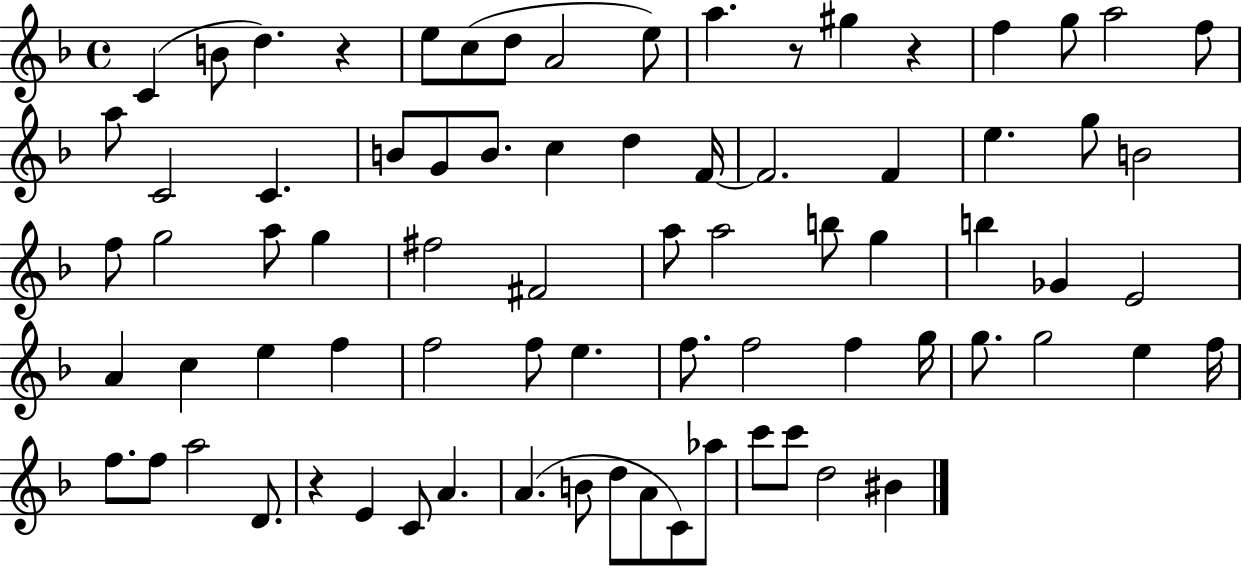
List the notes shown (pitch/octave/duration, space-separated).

C4/q B4/e D5/q. R/q E5/e C5/e D5/e A4/h E5/e A5/q. R/e G#5/q R/q F5/q G5/e A5/h F5/e A5/e C4/h C4/q. B4/e G4/e B4/e. C5/q D5/q F4/s F4/h. F4/q E5/q. G5/e B4/h F5/e G5/h A5/e G5/q F#5/h F#4/h A5/e A5/h B5/e G5/q B5/q Gb4/q E4/h A4/q C5/q E5/q F5/q F5/h F5/e E5/q. F5/e. F5/h F5/q G5/s G5/e. G5/h E5/q F5/s F5/e. F5/e A5/h D4/e. R/q E4/q C4/e A4/q. A4/q. B4/e D5/e A4/e C4/e Ab5/e C6/e C6/e D5/h B#4/q